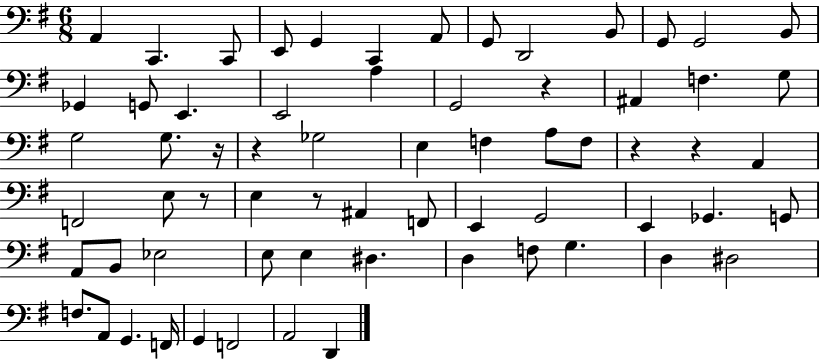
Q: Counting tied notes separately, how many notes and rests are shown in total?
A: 66